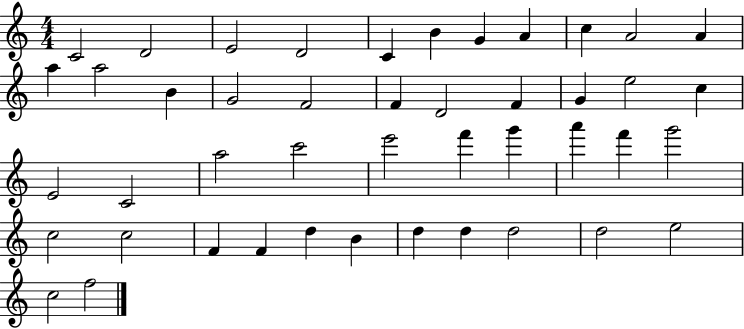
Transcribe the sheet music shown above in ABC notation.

X:1
T:
M:4/4
L:1/8
K:C
C4 D4 | E4 D4 | C2 B2 G2 A2 | c2 A4 A2 |
a2 a4 B2 | G4 F4 | F2 D4 F2 | G2 e4 c2 |
E4 C4 | a4 c'4 | e'4 f'2 g'2 | a'2 f'2 g'4 |
c4 c4 | F2 F2 d2 B2 | d2 d2 d4 | d4 e4 |
c4 f4 |]